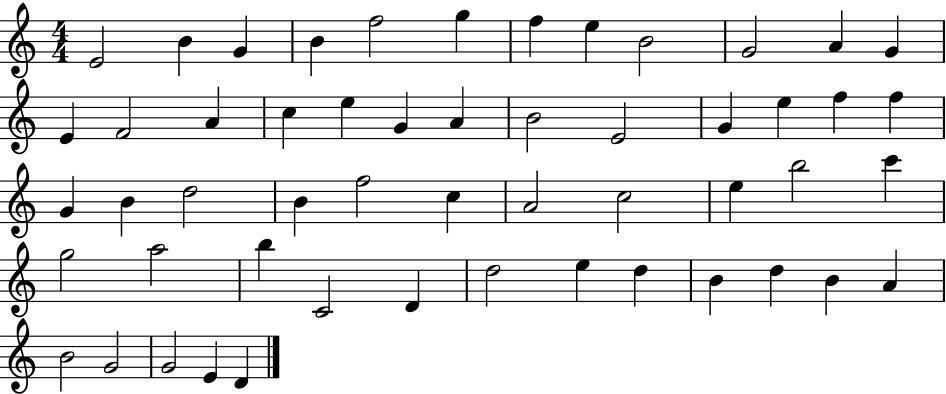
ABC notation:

X:1
T:
M:4/4
L:1/8
K:C
E4 B2 G2 | B2 f4 g2 | f2 e2 B4 | G4 A2 G2 |
E2 F4 A2 | c2 e2 G2 A2 | B4 E4 | G2 e2 f2 f2 |
G2 B2 d4 | B2 f4 c2 | A4 c4 | e2 b4 c'2 |
g4 a4 | b2 C4 D2 | d4 e2 d2 | B2 d2 B2 A2 |
B4 G4 | G4 E2 D2 |]